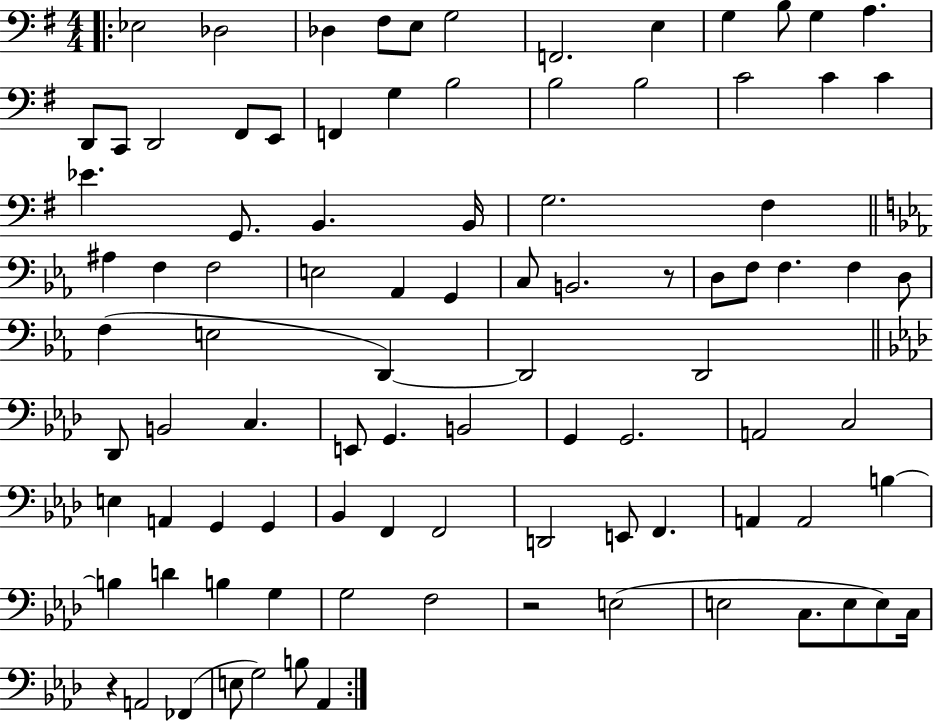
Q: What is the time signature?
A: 4/4